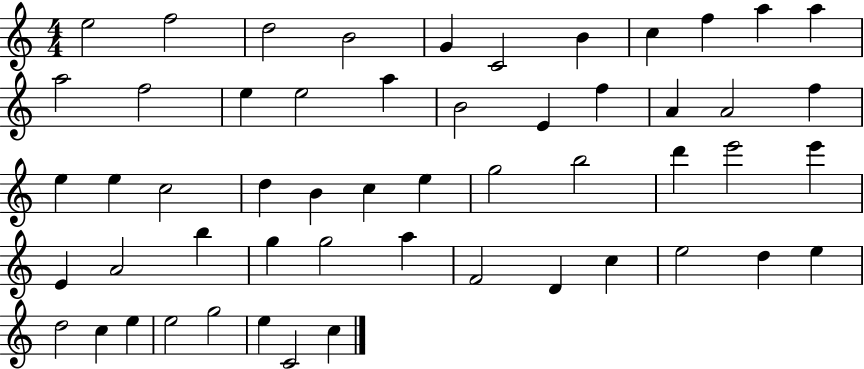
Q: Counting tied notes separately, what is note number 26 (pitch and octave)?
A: D5